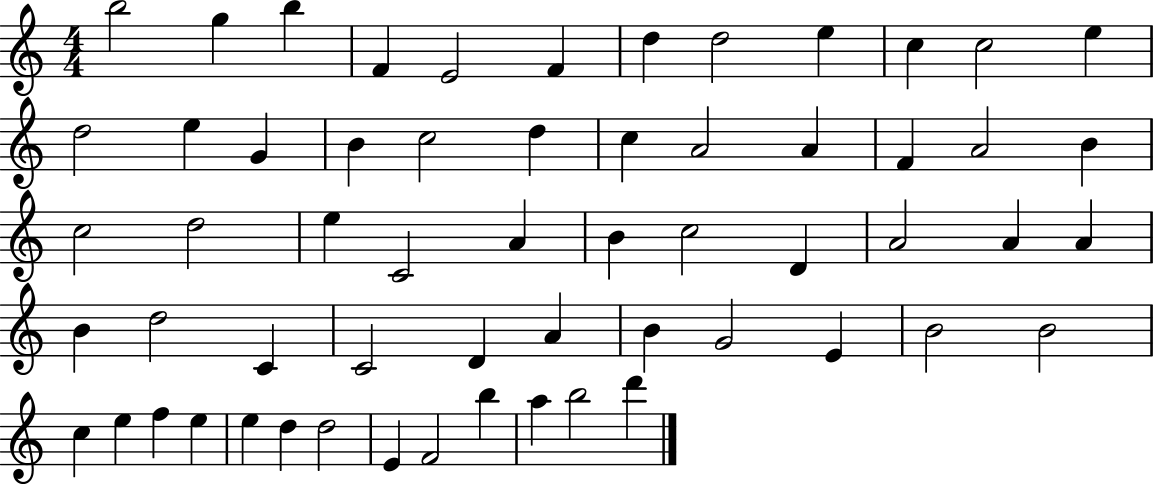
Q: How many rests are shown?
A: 0